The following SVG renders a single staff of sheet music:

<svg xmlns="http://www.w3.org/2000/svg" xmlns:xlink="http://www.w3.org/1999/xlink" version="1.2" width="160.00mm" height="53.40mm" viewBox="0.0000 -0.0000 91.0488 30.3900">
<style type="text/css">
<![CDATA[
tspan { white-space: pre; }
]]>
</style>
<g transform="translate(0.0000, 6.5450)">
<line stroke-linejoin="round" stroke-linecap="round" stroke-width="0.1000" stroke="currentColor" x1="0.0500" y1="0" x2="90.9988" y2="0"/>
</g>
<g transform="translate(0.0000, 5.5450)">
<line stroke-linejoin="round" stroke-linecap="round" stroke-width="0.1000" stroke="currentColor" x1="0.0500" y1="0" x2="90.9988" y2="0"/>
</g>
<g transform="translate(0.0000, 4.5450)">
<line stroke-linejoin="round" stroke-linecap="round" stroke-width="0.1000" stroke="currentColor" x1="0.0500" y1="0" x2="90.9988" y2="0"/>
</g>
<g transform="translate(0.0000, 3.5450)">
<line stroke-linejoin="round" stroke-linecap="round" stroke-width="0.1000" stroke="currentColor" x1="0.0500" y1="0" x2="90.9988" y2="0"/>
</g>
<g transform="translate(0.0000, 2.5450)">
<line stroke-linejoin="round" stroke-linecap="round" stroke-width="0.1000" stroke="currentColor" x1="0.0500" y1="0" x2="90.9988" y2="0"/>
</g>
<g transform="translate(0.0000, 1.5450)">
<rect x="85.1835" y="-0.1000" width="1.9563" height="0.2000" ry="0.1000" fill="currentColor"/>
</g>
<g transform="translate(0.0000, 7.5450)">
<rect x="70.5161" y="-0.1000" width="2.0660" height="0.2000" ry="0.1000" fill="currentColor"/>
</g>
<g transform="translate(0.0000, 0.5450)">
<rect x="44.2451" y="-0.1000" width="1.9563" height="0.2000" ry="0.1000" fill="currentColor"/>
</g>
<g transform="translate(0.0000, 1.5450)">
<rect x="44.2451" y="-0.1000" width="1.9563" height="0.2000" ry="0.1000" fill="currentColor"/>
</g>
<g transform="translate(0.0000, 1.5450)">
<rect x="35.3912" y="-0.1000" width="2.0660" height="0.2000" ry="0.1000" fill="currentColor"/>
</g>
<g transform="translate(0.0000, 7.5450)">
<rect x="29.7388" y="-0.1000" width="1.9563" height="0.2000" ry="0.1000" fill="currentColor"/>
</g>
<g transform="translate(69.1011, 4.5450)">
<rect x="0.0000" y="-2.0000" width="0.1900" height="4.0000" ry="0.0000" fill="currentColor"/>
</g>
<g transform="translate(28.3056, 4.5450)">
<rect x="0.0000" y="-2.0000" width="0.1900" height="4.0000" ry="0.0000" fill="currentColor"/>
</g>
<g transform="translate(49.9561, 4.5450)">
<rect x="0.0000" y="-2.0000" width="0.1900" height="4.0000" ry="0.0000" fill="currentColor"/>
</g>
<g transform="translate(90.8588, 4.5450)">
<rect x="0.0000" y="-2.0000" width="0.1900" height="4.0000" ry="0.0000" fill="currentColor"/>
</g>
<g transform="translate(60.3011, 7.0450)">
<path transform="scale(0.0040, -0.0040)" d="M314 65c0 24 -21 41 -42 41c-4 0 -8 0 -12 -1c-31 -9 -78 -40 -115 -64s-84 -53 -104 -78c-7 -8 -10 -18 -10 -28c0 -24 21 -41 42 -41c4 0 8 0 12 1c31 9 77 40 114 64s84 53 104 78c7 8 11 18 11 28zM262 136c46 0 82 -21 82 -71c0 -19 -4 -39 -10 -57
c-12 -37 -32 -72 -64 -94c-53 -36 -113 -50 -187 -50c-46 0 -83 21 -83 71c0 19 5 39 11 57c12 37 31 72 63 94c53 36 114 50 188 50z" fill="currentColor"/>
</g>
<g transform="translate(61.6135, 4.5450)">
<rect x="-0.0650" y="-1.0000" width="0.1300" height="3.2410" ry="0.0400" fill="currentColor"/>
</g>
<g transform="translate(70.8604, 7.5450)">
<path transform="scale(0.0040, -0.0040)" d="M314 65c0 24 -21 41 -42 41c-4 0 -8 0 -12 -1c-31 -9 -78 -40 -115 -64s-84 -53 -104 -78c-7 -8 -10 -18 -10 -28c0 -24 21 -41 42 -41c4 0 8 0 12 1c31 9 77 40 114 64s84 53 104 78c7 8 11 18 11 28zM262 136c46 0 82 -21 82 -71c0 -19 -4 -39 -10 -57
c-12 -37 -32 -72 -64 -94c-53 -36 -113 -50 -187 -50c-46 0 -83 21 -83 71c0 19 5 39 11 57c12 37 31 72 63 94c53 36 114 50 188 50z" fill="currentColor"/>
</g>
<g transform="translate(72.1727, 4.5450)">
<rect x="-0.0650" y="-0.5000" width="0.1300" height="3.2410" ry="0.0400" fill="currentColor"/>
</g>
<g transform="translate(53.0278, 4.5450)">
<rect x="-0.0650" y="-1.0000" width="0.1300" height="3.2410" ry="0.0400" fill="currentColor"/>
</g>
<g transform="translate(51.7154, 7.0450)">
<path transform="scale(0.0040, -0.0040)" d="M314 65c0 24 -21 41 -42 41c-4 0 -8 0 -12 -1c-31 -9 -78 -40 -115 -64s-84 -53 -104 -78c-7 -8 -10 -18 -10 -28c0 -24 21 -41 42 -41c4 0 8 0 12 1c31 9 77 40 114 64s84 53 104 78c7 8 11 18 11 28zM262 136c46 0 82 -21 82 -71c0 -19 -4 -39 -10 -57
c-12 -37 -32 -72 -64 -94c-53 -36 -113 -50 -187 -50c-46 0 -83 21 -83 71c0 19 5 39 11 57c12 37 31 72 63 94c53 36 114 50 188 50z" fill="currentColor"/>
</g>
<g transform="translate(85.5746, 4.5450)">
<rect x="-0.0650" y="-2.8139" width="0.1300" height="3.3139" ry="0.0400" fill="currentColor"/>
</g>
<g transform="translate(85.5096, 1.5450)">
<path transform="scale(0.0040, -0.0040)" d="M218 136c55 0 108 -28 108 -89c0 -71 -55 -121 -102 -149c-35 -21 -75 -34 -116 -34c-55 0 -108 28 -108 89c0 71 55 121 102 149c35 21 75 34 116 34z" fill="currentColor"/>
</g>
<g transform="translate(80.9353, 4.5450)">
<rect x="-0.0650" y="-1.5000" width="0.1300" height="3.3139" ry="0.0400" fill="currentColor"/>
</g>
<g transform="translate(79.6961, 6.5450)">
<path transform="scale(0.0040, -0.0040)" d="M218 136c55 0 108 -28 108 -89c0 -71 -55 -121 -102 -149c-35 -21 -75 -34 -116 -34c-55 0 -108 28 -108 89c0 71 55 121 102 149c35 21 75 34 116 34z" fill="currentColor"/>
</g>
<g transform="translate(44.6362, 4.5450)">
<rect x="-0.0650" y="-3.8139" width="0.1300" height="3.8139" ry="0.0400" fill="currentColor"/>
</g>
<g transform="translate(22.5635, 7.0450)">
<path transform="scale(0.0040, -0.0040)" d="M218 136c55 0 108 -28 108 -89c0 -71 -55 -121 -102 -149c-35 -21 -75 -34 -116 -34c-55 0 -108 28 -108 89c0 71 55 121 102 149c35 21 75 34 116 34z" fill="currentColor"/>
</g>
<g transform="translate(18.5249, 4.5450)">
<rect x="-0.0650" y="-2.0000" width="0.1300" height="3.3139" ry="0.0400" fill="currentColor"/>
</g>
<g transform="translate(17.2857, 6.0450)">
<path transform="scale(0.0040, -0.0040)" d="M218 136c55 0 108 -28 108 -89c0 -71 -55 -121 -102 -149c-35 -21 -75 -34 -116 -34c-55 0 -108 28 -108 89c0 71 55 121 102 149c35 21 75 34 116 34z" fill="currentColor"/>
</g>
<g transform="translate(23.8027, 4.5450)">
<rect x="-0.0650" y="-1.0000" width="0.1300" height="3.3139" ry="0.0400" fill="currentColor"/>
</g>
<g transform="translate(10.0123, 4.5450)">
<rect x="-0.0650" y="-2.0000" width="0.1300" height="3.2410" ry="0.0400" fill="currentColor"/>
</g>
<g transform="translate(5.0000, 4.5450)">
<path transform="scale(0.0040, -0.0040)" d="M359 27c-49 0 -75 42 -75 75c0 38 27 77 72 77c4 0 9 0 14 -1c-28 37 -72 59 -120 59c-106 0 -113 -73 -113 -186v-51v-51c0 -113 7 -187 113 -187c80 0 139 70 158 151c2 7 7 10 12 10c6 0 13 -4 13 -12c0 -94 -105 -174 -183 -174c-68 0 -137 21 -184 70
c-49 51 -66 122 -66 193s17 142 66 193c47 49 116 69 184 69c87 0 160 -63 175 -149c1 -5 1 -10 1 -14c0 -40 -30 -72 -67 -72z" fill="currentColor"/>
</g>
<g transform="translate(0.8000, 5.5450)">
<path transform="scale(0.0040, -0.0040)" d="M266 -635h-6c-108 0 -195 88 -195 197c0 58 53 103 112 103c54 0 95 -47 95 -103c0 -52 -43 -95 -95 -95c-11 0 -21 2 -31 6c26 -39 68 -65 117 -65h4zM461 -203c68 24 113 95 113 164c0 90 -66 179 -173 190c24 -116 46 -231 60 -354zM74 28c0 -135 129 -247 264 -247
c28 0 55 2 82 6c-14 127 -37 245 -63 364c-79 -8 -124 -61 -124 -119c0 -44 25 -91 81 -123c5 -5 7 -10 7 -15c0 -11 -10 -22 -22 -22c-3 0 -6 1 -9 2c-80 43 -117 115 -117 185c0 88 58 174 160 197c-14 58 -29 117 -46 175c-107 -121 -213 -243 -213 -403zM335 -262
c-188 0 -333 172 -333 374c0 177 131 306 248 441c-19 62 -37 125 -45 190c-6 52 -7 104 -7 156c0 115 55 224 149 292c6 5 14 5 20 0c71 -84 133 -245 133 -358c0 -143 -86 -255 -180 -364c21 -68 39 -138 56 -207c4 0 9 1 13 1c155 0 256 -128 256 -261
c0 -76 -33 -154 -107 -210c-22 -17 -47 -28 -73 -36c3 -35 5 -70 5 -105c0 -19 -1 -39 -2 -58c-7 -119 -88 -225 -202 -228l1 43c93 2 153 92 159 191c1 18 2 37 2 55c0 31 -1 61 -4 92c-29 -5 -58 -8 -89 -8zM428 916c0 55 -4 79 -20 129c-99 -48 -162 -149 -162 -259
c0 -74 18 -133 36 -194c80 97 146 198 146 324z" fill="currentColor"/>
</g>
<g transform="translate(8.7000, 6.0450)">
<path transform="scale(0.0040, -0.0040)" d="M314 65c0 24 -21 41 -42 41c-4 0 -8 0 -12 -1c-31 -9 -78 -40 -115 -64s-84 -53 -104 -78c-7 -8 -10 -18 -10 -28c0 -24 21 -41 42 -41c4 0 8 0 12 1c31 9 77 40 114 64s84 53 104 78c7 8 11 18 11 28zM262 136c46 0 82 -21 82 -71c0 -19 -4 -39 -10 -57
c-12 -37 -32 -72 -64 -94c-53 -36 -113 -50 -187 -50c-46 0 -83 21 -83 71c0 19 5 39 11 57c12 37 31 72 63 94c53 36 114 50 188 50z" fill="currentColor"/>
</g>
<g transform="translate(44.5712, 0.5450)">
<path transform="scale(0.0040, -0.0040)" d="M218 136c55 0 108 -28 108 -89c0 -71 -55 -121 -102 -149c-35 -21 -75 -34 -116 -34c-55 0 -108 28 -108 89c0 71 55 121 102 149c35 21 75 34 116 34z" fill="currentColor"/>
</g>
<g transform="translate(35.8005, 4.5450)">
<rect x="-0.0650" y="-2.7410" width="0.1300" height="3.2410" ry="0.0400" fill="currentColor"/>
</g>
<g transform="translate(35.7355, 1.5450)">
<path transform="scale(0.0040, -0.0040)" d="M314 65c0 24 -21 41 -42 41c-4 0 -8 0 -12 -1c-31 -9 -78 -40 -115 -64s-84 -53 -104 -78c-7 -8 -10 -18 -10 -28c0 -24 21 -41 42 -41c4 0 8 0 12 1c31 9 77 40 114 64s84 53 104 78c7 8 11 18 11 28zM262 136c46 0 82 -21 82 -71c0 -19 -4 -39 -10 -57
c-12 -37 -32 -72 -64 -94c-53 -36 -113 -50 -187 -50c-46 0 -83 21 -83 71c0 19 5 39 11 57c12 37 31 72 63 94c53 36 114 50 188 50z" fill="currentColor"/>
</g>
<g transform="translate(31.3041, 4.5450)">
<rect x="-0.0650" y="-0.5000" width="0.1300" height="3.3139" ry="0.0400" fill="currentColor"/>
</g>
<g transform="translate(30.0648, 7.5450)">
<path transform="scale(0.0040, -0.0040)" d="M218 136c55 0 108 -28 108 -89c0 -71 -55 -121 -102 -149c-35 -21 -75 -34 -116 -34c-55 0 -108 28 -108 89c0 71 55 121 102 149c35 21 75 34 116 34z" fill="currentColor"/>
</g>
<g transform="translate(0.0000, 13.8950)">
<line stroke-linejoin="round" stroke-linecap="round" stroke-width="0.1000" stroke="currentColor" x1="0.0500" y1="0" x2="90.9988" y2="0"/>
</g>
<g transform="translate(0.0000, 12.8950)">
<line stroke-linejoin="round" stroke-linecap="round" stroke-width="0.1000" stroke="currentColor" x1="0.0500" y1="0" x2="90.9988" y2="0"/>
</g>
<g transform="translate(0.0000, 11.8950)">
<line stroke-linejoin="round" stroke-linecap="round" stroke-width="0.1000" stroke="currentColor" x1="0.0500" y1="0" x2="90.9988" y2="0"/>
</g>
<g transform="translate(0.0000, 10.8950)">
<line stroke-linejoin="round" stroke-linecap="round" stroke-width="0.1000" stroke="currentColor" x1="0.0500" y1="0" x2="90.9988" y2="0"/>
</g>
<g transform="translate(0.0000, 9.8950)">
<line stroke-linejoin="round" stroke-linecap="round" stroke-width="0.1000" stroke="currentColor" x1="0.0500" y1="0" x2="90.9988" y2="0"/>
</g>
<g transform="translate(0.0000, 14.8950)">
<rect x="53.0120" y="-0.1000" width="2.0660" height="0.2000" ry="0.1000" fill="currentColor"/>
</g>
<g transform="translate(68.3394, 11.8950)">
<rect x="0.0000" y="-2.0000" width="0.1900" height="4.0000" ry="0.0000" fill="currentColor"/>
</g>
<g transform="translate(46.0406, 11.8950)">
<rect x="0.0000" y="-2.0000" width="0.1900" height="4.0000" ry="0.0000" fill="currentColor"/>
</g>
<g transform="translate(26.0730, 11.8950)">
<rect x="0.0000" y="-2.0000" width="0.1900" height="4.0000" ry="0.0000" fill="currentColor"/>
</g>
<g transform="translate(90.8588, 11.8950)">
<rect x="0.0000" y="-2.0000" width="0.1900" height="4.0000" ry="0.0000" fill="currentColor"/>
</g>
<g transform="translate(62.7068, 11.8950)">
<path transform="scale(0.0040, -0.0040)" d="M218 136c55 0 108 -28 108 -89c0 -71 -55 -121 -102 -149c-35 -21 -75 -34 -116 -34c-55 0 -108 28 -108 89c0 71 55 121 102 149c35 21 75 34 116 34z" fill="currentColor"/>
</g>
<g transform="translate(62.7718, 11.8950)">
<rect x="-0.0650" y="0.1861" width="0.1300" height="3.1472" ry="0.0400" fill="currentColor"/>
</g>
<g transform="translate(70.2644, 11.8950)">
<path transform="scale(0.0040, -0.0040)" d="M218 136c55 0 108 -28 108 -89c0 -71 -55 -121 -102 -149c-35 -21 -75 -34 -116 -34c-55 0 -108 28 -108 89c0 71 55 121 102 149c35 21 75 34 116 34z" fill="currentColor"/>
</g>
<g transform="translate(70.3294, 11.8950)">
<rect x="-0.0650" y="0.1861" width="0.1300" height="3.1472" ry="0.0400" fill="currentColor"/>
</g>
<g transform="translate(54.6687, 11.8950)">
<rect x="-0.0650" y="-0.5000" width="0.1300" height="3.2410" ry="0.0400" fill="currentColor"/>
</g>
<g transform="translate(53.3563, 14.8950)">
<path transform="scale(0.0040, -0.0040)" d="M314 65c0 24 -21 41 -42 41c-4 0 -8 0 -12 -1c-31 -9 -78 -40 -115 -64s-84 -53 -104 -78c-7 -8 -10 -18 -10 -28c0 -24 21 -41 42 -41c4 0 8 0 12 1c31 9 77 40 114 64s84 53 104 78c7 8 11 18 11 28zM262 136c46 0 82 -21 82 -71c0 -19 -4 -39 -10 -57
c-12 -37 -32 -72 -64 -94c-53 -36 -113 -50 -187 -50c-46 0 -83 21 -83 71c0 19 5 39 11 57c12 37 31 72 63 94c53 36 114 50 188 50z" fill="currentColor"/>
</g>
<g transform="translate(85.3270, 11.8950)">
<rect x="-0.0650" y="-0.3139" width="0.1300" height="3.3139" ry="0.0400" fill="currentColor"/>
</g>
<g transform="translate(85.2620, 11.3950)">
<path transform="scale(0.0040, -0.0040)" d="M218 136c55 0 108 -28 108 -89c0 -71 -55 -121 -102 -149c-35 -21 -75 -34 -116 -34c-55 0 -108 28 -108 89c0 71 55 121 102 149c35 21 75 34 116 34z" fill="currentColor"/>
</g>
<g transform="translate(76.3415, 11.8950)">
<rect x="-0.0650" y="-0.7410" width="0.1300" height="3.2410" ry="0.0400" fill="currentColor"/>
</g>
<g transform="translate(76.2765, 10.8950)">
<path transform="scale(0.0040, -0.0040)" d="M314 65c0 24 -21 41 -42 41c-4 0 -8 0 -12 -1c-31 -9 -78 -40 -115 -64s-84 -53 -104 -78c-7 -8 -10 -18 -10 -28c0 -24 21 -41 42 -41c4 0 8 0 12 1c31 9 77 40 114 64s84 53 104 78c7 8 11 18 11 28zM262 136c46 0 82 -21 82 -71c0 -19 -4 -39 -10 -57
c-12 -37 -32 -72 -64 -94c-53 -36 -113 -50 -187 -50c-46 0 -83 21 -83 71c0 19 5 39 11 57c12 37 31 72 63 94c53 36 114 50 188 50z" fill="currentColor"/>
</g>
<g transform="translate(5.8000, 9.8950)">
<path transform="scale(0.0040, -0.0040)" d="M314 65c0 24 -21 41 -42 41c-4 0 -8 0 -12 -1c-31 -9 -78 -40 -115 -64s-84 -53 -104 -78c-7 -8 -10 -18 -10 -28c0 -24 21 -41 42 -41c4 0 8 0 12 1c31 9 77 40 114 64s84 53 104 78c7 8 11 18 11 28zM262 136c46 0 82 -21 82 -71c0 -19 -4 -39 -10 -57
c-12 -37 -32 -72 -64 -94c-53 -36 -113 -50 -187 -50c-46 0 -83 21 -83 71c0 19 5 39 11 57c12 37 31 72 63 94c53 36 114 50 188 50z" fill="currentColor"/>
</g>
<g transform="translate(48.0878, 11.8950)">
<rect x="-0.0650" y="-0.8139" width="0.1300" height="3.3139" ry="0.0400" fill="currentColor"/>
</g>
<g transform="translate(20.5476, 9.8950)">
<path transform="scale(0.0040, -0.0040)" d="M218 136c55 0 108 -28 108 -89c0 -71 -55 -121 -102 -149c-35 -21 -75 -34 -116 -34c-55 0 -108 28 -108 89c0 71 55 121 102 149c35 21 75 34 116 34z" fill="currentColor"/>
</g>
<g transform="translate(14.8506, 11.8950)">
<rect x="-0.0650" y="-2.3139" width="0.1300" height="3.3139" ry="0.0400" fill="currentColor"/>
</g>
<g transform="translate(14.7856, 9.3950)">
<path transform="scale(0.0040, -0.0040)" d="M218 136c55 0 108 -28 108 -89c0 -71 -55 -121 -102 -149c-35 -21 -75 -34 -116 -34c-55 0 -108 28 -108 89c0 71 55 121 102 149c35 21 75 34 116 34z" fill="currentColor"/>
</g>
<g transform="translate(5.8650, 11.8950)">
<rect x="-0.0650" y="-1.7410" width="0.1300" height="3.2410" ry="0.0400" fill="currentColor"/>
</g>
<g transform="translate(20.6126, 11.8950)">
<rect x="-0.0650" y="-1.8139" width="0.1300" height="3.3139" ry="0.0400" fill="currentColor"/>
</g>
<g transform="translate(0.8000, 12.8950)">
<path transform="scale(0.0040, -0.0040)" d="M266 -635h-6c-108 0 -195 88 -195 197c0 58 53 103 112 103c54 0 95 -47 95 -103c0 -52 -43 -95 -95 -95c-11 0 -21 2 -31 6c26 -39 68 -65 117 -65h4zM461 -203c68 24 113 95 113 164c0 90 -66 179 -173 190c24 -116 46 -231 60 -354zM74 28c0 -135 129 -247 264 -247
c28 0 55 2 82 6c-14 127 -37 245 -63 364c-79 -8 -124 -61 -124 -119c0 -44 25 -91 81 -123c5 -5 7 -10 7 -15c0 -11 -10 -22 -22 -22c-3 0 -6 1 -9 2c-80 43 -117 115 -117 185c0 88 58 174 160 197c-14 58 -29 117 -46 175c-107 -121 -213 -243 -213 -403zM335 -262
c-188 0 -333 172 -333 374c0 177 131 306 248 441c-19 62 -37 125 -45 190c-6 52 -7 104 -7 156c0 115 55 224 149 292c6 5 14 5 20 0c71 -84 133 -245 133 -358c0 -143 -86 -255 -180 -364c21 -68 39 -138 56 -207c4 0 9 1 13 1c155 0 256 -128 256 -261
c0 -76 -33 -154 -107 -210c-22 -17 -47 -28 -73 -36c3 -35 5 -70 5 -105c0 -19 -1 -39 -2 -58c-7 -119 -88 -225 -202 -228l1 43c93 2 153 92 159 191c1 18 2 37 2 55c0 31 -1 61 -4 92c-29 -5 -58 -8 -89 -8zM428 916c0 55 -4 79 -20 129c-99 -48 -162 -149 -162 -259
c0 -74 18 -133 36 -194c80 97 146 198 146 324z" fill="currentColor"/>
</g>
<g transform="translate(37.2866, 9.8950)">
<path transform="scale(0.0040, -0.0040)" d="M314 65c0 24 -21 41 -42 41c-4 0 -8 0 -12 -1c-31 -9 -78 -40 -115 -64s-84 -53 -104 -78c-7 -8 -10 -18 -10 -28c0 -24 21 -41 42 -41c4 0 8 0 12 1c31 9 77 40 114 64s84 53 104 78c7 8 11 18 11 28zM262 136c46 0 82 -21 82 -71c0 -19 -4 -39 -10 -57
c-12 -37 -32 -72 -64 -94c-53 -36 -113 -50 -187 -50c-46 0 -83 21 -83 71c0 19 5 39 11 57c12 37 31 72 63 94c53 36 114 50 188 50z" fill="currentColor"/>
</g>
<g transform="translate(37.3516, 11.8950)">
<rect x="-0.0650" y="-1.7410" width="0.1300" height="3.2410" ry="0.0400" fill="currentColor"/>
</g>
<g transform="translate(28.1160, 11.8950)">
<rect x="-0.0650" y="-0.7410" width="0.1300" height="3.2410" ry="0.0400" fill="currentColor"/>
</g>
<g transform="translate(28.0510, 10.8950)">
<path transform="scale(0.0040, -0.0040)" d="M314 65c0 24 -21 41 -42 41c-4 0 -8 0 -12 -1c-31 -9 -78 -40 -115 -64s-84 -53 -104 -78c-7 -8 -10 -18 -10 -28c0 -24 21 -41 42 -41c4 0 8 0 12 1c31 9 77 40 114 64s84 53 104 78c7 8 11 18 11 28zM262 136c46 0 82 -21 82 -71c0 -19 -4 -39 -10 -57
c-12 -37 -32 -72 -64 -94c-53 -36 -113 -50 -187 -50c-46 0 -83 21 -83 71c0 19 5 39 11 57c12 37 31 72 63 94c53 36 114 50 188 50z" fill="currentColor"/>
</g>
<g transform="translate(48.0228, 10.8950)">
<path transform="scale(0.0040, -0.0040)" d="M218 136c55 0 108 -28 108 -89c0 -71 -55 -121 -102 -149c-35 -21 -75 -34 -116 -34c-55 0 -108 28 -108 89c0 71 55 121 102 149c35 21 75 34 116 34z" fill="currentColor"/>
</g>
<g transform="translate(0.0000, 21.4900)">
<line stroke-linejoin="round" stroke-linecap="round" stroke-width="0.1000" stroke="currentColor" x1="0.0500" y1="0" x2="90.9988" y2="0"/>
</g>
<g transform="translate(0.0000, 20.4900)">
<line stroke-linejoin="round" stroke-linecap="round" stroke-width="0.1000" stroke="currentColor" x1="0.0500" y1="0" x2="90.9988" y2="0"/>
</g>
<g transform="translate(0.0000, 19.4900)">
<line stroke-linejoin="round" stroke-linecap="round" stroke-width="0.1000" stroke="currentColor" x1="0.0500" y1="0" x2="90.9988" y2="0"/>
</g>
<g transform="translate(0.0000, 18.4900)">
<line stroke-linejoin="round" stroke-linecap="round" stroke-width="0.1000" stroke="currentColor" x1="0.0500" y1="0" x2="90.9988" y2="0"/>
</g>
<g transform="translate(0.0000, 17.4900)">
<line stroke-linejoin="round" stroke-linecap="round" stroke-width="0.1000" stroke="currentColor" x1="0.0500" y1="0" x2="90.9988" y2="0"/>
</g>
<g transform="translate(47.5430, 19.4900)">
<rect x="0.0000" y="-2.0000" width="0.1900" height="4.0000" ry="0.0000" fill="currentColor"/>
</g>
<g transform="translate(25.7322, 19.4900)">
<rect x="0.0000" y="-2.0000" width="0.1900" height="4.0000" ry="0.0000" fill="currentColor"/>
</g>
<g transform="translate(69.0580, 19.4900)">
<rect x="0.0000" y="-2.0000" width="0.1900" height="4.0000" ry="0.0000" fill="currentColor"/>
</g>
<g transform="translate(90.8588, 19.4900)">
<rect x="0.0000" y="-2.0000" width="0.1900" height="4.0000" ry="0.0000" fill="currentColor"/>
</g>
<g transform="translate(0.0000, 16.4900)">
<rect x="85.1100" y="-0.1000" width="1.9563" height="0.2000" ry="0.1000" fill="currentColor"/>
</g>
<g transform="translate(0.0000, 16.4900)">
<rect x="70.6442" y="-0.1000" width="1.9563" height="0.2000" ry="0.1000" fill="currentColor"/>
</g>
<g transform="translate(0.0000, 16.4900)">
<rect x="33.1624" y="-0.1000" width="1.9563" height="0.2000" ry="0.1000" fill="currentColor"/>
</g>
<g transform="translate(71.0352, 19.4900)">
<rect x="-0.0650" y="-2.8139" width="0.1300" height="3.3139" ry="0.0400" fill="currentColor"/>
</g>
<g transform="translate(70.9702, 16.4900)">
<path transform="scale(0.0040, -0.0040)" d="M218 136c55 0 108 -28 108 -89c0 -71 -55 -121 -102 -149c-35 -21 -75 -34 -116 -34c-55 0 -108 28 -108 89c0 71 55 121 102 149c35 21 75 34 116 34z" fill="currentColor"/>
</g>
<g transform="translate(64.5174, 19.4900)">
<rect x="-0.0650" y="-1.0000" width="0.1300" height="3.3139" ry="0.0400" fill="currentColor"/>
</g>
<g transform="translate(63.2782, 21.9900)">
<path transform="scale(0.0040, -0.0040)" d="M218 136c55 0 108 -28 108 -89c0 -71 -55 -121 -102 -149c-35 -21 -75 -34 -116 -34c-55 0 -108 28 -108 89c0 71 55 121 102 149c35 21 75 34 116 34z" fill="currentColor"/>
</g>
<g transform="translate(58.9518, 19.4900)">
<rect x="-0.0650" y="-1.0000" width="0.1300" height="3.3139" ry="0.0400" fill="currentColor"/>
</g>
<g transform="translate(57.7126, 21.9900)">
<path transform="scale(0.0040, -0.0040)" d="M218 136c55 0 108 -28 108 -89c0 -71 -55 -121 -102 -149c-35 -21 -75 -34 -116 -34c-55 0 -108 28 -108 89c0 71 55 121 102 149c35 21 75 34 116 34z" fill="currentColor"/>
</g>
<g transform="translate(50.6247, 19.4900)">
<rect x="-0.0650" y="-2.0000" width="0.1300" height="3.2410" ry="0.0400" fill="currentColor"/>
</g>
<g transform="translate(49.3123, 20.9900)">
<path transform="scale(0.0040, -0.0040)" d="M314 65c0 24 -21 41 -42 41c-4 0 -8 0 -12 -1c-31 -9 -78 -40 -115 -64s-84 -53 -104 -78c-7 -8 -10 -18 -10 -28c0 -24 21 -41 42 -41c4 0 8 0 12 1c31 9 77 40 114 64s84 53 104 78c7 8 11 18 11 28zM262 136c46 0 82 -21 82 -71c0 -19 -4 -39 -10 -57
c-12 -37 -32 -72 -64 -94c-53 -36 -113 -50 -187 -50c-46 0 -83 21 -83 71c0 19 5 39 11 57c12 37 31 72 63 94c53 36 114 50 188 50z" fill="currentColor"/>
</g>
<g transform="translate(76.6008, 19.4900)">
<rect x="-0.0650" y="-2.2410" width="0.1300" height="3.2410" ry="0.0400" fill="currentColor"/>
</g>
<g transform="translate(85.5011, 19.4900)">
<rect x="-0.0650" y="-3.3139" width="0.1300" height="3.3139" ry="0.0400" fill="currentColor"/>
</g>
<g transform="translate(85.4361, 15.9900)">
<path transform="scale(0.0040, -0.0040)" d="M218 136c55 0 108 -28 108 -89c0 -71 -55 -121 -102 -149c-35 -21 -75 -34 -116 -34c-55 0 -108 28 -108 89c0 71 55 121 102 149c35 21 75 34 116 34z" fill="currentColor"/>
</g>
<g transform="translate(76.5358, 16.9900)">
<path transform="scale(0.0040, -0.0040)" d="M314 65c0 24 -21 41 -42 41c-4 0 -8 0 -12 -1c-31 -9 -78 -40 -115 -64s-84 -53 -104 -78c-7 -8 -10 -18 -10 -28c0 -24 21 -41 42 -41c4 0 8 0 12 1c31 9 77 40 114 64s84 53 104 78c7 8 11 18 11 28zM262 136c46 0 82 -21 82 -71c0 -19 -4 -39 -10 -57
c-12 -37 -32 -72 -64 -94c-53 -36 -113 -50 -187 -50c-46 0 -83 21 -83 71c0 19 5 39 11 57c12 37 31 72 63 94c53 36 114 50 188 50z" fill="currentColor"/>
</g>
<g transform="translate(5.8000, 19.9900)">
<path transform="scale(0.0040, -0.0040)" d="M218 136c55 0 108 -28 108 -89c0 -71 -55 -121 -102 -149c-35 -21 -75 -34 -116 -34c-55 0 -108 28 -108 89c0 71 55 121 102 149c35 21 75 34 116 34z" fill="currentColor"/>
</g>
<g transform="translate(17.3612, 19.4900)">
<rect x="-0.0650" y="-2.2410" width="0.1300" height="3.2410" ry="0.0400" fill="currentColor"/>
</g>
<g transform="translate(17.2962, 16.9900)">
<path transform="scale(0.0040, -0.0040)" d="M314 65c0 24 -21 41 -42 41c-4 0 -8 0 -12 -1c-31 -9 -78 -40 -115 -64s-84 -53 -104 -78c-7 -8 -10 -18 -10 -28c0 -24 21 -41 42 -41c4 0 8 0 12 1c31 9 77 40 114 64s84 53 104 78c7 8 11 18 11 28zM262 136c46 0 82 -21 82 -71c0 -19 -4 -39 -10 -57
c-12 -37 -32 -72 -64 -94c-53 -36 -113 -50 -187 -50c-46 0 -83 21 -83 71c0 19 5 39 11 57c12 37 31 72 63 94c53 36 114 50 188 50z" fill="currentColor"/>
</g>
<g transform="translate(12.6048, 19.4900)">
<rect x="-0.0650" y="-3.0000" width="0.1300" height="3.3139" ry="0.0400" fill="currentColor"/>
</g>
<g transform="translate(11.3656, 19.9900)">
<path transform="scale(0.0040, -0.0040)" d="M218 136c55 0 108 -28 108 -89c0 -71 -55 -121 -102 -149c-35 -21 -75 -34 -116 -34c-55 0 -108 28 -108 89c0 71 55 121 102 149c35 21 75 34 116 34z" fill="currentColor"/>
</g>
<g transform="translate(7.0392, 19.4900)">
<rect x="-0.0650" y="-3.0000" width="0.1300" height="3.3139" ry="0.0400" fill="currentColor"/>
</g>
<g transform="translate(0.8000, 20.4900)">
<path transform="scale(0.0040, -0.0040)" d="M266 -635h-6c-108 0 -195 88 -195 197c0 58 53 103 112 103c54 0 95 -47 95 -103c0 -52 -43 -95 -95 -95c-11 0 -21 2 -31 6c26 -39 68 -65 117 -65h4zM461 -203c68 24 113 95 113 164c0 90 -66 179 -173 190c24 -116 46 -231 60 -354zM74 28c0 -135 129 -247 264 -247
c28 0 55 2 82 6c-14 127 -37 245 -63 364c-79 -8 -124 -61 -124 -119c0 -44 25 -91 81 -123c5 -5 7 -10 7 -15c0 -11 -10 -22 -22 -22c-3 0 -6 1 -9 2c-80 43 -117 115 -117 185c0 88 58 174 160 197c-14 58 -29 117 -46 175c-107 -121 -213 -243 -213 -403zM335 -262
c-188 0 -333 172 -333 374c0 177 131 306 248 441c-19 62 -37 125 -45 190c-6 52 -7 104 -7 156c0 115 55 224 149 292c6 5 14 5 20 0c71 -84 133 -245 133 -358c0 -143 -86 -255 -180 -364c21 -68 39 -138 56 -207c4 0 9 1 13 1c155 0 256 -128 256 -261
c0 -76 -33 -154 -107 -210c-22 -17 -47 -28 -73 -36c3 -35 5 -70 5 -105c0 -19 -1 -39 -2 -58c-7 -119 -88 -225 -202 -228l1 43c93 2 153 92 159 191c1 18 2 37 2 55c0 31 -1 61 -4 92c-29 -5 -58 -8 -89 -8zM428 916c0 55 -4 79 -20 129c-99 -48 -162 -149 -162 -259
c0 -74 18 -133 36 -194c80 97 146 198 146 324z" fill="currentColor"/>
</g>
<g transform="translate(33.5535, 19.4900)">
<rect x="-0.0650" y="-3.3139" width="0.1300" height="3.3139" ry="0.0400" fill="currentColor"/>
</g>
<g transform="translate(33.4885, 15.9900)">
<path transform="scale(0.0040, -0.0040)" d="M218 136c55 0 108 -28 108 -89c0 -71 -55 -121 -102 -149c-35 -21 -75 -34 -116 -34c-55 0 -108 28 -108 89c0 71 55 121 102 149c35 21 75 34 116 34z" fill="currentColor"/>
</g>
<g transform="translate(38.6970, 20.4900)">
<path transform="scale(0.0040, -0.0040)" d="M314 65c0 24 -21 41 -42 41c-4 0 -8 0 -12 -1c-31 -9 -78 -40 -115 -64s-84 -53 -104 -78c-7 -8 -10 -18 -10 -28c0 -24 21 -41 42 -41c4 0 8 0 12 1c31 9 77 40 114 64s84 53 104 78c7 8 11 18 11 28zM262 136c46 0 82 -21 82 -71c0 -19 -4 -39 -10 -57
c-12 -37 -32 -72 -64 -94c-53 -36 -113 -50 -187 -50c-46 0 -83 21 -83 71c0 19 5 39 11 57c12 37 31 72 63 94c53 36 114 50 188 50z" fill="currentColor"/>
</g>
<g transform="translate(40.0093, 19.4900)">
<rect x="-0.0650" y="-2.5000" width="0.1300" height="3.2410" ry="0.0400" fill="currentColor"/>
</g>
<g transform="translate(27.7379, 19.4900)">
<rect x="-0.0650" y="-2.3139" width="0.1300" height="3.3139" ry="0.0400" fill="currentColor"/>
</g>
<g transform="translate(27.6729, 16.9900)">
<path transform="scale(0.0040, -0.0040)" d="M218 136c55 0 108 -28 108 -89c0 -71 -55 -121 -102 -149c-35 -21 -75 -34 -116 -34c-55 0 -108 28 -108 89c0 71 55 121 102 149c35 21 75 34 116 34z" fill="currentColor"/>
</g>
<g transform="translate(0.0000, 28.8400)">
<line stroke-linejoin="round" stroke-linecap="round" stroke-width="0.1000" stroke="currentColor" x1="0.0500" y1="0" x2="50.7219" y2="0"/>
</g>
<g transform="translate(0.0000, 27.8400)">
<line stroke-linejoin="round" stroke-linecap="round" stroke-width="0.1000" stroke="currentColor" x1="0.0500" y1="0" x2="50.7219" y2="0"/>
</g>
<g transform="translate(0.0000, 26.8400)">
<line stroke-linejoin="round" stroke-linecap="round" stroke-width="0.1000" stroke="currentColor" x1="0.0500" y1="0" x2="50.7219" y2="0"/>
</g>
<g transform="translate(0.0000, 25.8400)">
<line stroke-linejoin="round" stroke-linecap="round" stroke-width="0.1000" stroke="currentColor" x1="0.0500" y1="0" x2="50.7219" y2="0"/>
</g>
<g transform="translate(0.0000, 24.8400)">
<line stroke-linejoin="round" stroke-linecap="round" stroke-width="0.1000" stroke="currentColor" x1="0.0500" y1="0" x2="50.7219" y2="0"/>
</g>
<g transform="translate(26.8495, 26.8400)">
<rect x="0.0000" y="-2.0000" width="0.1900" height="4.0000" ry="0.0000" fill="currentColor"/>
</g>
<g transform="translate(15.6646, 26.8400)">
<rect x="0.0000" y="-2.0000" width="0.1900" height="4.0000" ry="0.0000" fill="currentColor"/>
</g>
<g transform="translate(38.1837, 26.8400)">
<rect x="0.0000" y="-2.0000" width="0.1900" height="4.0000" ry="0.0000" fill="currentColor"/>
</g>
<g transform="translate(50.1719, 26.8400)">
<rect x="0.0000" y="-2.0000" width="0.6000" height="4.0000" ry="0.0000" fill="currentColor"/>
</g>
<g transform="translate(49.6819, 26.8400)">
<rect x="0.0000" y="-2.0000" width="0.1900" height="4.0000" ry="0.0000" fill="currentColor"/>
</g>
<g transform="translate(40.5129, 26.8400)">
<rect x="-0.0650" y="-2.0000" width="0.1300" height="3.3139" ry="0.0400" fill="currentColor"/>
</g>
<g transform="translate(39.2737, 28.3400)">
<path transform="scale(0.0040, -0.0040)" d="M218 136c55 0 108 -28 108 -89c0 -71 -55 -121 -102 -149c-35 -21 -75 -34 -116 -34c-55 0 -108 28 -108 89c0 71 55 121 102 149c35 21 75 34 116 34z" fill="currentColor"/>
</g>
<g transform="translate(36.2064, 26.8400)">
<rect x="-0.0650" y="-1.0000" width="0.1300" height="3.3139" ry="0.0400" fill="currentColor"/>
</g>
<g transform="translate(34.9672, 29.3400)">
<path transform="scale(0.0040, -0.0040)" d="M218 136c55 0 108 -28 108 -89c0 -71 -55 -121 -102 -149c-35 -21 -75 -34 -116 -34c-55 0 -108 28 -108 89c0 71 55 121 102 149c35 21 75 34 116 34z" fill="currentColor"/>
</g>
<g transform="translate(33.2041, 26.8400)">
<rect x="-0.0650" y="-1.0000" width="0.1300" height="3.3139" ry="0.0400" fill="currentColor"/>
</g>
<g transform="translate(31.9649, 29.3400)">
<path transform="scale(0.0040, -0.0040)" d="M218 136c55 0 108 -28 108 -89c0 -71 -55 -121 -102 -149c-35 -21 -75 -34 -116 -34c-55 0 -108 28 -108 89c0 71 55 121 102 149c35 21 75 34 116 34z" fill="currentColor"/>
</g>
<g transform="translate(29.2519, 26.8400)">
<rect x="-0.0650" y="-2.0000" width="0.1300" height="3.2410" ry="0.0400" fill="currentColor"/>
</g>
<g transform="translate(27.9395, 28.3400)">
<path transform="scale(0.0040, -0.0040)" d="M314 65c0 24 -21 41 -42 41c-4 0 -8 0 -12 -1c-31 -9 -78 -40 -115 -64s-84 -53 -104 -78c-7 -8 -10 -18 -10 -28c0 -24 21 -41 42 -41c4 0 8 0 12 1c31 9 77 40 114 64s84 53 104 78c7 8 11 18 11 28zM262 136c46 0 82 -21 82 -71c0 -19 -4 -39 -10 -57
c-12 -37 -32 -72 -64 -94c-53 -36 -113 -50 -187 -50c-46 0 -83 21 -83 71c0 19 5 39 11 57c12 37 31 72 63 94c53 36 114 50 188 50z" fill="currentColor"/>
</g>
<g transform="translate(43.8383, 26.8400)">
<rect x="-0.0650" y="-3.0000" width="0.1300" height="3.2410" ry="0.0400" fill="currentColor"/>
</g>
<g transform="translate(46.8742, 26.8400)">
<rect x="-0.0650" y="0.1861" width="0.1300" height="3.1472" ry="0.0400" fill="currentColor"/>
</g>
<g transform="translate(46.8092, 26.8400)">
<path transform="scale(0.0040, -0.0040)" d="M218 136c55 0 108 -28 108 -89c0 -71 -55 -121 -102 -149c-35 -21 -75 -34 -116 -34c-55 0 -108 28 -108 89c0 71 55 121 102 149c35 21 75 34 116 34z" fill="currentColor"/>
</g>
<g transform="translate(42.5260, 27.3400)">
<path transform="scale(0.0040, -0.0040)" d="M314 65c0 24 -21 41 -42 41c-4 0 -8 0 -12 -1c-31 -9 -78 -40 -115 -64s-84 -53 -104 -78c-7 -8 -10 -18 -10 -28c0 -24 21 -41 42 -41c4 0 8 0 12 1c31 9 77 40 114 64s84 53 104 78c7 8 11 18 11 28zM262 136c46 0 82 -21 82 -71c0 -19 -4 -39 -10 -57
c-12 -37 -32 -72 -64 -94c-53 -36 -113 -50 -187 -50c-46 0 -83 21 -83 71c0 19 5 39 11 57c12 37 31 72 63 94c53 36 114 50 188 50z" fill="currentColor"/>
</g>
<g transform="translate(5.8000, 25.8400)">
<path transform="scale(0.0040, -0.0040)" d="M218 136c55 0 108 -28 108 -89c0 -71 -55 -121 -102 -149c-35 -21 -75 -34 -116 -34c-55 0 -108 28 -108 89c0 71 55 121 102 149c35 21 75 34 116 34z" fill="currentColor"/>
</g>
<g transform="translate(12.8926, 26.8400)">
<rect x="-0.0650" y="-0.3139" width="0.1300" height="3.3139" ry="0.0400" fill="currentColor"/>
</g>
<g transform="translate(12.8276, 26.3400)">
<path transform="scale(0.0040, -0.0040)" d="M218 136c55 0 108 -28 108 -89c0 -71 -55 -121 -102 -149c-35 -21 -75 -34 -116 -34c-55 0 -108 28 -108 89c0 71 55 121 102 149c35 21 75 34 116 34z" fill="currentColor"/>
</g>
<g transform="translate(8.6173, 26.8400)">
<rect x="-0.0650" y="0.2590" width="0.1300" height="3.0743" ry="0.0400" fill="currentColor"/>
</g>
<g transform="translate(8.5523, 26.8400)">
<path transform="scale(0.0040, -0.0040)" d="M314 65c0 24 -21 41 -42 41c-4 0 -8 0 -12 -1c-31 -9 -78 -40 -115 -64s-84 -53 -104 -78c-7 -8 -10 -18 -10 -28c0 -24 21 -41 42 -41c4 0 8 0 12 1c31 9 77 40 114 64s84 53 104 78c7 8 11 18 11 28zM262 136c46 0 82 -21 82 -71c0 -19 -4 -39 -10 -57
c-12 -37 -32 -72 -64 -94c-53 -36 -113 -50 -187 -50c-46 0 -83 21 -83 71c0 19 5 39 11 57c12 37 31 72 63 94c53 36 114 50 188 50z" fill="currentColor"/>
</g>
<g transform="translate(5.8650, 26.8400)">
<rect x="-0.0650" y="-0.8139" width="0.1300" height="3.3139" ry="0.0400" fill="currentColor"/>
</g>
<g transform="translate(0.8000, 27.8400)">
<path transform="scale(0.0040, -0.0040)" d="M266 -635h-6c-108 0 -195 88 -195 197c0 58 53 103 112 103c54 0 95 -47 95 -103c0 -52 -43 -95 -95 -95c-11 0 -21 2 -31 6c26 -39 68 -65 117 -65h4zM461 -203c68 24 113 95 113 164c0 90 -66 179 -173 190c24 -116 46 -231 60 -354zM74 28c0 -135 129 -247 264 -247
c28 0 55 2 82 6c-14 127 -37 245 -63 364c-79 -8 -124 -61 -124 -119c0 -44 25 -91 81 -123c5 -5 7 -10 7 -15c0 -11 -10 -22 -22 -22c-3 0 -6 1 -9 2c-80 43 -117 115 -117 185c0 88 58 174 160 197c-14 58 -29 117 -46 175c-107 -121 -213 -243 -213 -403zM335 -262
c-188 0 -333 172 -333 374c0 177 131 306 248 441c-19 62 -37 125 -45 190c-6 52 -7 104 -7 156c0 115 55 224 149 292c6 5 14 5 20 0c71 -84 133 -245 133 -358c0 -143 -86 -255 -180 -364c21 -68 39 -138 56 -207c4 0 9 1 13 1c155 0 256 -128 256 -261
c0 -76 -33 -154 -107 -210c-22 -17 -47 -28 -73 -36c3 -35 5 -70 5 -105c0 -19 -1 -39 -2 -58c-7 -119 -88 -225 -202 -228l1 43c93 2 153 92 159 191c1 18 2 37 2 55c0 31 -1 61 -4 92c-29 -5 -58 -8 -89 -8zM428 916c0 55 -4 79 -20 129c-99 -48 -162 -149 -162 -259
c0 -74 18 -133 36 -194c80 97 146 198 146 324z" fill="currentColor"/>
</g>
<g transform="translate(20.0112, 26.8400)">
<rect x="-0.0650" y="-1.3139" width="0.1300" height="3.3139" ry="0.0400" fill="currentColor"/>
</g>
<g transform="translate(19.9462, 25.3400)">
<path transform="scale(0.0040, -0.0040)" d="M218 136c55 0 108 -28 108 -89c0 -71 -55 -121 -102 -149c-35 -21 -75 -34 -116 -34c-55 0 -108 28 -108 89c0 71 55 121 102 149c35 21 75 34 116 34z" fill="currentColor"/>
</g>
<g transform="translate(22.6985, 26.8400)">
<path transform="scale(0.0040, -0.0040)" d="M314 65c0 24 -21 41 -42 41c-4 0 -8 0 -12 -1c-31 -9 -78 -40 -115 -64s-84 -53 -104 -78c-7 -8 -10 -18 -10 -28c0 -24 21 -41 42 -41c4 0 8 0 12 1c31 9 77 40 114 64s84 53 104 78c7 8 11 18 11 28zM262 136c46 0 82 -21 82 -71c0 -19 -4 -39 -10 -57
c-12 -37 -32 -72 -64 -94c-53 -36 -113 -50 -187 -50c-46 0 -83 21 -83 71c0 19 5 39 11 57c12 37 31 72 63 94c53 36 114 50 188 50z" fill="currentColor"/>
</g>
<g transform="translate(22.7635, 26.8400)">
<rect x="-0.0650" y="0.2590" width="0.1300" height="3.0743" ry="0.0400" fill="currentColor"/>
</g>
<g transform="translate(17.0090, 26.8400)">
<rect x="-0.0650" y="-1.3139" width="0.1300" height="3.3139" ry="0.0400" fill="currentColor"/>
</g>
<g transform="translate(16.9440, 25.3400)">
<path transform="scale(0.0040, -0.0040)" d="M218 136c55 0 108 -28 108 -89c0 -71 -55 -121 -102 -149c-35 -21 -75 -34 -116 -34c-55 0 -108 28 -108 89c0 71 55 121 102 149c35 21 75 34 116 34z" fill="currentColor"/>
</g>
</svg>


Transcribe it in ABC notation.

X:1
T:
M:C
L:1/8
K:C
F4 F2 D2 | C2 a4 c'2 | D4 D4 | C4 E2 a2 |
f4 g2 f2 | d4 f4 | d2 C4 B2 | B2 d4 c2 |
A2 A2 g4 | g2 b2 G4 | F4 D2 D2 | a2 g4 b2 |
d2 B4 c2 | e2 e2 B4 | F4 D2 D2 | F2 A4 B2 |]